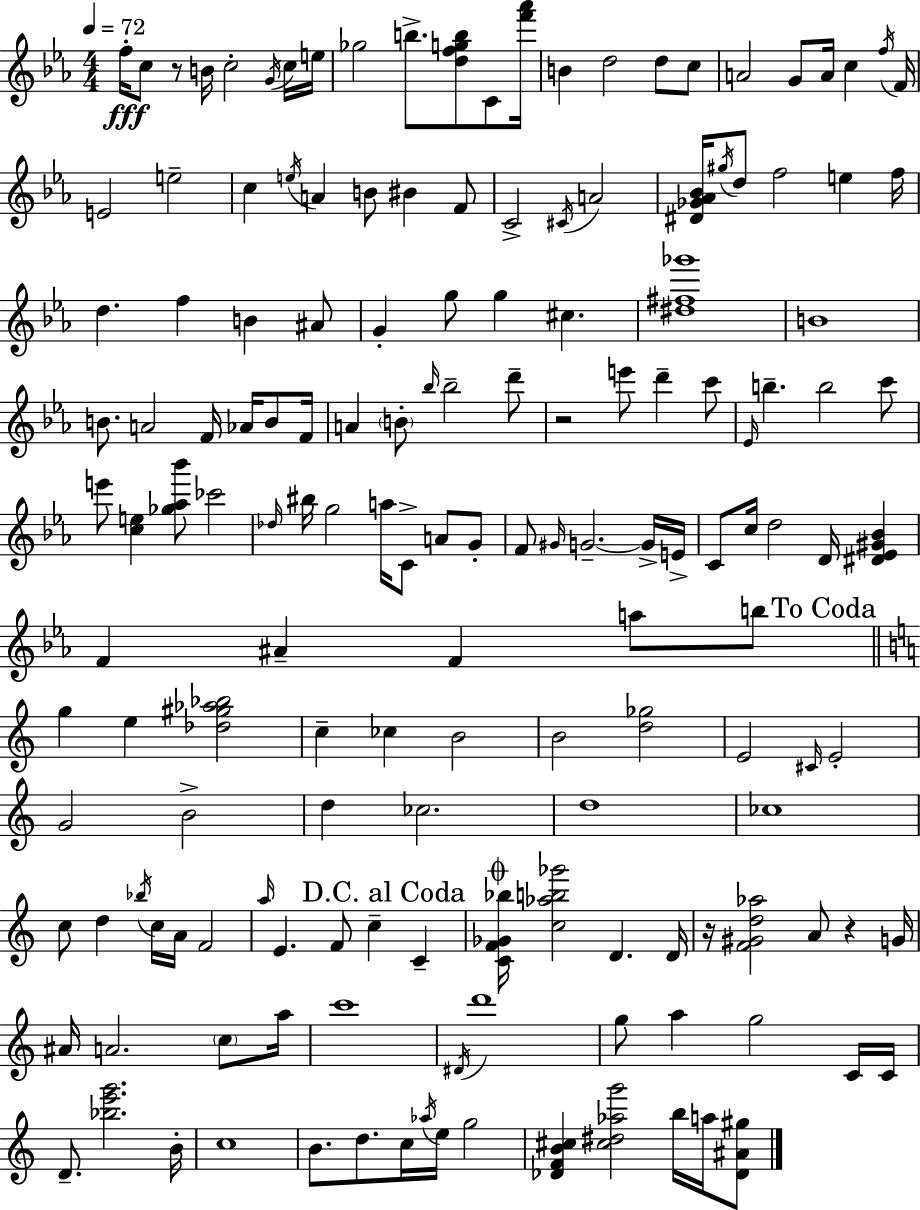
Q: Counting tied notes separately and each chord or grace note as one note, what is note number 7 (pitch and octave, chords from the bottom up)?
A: E5